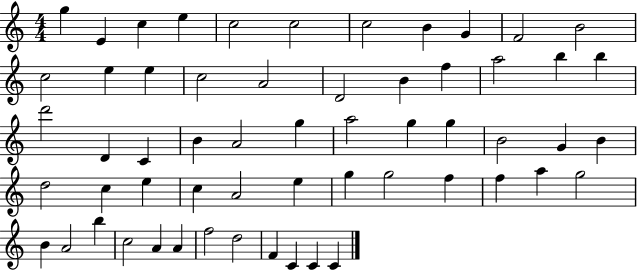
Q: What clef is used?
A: treble